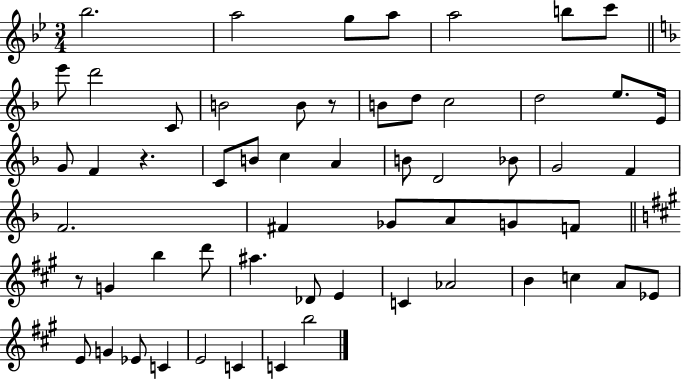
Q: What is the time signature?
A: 3/4